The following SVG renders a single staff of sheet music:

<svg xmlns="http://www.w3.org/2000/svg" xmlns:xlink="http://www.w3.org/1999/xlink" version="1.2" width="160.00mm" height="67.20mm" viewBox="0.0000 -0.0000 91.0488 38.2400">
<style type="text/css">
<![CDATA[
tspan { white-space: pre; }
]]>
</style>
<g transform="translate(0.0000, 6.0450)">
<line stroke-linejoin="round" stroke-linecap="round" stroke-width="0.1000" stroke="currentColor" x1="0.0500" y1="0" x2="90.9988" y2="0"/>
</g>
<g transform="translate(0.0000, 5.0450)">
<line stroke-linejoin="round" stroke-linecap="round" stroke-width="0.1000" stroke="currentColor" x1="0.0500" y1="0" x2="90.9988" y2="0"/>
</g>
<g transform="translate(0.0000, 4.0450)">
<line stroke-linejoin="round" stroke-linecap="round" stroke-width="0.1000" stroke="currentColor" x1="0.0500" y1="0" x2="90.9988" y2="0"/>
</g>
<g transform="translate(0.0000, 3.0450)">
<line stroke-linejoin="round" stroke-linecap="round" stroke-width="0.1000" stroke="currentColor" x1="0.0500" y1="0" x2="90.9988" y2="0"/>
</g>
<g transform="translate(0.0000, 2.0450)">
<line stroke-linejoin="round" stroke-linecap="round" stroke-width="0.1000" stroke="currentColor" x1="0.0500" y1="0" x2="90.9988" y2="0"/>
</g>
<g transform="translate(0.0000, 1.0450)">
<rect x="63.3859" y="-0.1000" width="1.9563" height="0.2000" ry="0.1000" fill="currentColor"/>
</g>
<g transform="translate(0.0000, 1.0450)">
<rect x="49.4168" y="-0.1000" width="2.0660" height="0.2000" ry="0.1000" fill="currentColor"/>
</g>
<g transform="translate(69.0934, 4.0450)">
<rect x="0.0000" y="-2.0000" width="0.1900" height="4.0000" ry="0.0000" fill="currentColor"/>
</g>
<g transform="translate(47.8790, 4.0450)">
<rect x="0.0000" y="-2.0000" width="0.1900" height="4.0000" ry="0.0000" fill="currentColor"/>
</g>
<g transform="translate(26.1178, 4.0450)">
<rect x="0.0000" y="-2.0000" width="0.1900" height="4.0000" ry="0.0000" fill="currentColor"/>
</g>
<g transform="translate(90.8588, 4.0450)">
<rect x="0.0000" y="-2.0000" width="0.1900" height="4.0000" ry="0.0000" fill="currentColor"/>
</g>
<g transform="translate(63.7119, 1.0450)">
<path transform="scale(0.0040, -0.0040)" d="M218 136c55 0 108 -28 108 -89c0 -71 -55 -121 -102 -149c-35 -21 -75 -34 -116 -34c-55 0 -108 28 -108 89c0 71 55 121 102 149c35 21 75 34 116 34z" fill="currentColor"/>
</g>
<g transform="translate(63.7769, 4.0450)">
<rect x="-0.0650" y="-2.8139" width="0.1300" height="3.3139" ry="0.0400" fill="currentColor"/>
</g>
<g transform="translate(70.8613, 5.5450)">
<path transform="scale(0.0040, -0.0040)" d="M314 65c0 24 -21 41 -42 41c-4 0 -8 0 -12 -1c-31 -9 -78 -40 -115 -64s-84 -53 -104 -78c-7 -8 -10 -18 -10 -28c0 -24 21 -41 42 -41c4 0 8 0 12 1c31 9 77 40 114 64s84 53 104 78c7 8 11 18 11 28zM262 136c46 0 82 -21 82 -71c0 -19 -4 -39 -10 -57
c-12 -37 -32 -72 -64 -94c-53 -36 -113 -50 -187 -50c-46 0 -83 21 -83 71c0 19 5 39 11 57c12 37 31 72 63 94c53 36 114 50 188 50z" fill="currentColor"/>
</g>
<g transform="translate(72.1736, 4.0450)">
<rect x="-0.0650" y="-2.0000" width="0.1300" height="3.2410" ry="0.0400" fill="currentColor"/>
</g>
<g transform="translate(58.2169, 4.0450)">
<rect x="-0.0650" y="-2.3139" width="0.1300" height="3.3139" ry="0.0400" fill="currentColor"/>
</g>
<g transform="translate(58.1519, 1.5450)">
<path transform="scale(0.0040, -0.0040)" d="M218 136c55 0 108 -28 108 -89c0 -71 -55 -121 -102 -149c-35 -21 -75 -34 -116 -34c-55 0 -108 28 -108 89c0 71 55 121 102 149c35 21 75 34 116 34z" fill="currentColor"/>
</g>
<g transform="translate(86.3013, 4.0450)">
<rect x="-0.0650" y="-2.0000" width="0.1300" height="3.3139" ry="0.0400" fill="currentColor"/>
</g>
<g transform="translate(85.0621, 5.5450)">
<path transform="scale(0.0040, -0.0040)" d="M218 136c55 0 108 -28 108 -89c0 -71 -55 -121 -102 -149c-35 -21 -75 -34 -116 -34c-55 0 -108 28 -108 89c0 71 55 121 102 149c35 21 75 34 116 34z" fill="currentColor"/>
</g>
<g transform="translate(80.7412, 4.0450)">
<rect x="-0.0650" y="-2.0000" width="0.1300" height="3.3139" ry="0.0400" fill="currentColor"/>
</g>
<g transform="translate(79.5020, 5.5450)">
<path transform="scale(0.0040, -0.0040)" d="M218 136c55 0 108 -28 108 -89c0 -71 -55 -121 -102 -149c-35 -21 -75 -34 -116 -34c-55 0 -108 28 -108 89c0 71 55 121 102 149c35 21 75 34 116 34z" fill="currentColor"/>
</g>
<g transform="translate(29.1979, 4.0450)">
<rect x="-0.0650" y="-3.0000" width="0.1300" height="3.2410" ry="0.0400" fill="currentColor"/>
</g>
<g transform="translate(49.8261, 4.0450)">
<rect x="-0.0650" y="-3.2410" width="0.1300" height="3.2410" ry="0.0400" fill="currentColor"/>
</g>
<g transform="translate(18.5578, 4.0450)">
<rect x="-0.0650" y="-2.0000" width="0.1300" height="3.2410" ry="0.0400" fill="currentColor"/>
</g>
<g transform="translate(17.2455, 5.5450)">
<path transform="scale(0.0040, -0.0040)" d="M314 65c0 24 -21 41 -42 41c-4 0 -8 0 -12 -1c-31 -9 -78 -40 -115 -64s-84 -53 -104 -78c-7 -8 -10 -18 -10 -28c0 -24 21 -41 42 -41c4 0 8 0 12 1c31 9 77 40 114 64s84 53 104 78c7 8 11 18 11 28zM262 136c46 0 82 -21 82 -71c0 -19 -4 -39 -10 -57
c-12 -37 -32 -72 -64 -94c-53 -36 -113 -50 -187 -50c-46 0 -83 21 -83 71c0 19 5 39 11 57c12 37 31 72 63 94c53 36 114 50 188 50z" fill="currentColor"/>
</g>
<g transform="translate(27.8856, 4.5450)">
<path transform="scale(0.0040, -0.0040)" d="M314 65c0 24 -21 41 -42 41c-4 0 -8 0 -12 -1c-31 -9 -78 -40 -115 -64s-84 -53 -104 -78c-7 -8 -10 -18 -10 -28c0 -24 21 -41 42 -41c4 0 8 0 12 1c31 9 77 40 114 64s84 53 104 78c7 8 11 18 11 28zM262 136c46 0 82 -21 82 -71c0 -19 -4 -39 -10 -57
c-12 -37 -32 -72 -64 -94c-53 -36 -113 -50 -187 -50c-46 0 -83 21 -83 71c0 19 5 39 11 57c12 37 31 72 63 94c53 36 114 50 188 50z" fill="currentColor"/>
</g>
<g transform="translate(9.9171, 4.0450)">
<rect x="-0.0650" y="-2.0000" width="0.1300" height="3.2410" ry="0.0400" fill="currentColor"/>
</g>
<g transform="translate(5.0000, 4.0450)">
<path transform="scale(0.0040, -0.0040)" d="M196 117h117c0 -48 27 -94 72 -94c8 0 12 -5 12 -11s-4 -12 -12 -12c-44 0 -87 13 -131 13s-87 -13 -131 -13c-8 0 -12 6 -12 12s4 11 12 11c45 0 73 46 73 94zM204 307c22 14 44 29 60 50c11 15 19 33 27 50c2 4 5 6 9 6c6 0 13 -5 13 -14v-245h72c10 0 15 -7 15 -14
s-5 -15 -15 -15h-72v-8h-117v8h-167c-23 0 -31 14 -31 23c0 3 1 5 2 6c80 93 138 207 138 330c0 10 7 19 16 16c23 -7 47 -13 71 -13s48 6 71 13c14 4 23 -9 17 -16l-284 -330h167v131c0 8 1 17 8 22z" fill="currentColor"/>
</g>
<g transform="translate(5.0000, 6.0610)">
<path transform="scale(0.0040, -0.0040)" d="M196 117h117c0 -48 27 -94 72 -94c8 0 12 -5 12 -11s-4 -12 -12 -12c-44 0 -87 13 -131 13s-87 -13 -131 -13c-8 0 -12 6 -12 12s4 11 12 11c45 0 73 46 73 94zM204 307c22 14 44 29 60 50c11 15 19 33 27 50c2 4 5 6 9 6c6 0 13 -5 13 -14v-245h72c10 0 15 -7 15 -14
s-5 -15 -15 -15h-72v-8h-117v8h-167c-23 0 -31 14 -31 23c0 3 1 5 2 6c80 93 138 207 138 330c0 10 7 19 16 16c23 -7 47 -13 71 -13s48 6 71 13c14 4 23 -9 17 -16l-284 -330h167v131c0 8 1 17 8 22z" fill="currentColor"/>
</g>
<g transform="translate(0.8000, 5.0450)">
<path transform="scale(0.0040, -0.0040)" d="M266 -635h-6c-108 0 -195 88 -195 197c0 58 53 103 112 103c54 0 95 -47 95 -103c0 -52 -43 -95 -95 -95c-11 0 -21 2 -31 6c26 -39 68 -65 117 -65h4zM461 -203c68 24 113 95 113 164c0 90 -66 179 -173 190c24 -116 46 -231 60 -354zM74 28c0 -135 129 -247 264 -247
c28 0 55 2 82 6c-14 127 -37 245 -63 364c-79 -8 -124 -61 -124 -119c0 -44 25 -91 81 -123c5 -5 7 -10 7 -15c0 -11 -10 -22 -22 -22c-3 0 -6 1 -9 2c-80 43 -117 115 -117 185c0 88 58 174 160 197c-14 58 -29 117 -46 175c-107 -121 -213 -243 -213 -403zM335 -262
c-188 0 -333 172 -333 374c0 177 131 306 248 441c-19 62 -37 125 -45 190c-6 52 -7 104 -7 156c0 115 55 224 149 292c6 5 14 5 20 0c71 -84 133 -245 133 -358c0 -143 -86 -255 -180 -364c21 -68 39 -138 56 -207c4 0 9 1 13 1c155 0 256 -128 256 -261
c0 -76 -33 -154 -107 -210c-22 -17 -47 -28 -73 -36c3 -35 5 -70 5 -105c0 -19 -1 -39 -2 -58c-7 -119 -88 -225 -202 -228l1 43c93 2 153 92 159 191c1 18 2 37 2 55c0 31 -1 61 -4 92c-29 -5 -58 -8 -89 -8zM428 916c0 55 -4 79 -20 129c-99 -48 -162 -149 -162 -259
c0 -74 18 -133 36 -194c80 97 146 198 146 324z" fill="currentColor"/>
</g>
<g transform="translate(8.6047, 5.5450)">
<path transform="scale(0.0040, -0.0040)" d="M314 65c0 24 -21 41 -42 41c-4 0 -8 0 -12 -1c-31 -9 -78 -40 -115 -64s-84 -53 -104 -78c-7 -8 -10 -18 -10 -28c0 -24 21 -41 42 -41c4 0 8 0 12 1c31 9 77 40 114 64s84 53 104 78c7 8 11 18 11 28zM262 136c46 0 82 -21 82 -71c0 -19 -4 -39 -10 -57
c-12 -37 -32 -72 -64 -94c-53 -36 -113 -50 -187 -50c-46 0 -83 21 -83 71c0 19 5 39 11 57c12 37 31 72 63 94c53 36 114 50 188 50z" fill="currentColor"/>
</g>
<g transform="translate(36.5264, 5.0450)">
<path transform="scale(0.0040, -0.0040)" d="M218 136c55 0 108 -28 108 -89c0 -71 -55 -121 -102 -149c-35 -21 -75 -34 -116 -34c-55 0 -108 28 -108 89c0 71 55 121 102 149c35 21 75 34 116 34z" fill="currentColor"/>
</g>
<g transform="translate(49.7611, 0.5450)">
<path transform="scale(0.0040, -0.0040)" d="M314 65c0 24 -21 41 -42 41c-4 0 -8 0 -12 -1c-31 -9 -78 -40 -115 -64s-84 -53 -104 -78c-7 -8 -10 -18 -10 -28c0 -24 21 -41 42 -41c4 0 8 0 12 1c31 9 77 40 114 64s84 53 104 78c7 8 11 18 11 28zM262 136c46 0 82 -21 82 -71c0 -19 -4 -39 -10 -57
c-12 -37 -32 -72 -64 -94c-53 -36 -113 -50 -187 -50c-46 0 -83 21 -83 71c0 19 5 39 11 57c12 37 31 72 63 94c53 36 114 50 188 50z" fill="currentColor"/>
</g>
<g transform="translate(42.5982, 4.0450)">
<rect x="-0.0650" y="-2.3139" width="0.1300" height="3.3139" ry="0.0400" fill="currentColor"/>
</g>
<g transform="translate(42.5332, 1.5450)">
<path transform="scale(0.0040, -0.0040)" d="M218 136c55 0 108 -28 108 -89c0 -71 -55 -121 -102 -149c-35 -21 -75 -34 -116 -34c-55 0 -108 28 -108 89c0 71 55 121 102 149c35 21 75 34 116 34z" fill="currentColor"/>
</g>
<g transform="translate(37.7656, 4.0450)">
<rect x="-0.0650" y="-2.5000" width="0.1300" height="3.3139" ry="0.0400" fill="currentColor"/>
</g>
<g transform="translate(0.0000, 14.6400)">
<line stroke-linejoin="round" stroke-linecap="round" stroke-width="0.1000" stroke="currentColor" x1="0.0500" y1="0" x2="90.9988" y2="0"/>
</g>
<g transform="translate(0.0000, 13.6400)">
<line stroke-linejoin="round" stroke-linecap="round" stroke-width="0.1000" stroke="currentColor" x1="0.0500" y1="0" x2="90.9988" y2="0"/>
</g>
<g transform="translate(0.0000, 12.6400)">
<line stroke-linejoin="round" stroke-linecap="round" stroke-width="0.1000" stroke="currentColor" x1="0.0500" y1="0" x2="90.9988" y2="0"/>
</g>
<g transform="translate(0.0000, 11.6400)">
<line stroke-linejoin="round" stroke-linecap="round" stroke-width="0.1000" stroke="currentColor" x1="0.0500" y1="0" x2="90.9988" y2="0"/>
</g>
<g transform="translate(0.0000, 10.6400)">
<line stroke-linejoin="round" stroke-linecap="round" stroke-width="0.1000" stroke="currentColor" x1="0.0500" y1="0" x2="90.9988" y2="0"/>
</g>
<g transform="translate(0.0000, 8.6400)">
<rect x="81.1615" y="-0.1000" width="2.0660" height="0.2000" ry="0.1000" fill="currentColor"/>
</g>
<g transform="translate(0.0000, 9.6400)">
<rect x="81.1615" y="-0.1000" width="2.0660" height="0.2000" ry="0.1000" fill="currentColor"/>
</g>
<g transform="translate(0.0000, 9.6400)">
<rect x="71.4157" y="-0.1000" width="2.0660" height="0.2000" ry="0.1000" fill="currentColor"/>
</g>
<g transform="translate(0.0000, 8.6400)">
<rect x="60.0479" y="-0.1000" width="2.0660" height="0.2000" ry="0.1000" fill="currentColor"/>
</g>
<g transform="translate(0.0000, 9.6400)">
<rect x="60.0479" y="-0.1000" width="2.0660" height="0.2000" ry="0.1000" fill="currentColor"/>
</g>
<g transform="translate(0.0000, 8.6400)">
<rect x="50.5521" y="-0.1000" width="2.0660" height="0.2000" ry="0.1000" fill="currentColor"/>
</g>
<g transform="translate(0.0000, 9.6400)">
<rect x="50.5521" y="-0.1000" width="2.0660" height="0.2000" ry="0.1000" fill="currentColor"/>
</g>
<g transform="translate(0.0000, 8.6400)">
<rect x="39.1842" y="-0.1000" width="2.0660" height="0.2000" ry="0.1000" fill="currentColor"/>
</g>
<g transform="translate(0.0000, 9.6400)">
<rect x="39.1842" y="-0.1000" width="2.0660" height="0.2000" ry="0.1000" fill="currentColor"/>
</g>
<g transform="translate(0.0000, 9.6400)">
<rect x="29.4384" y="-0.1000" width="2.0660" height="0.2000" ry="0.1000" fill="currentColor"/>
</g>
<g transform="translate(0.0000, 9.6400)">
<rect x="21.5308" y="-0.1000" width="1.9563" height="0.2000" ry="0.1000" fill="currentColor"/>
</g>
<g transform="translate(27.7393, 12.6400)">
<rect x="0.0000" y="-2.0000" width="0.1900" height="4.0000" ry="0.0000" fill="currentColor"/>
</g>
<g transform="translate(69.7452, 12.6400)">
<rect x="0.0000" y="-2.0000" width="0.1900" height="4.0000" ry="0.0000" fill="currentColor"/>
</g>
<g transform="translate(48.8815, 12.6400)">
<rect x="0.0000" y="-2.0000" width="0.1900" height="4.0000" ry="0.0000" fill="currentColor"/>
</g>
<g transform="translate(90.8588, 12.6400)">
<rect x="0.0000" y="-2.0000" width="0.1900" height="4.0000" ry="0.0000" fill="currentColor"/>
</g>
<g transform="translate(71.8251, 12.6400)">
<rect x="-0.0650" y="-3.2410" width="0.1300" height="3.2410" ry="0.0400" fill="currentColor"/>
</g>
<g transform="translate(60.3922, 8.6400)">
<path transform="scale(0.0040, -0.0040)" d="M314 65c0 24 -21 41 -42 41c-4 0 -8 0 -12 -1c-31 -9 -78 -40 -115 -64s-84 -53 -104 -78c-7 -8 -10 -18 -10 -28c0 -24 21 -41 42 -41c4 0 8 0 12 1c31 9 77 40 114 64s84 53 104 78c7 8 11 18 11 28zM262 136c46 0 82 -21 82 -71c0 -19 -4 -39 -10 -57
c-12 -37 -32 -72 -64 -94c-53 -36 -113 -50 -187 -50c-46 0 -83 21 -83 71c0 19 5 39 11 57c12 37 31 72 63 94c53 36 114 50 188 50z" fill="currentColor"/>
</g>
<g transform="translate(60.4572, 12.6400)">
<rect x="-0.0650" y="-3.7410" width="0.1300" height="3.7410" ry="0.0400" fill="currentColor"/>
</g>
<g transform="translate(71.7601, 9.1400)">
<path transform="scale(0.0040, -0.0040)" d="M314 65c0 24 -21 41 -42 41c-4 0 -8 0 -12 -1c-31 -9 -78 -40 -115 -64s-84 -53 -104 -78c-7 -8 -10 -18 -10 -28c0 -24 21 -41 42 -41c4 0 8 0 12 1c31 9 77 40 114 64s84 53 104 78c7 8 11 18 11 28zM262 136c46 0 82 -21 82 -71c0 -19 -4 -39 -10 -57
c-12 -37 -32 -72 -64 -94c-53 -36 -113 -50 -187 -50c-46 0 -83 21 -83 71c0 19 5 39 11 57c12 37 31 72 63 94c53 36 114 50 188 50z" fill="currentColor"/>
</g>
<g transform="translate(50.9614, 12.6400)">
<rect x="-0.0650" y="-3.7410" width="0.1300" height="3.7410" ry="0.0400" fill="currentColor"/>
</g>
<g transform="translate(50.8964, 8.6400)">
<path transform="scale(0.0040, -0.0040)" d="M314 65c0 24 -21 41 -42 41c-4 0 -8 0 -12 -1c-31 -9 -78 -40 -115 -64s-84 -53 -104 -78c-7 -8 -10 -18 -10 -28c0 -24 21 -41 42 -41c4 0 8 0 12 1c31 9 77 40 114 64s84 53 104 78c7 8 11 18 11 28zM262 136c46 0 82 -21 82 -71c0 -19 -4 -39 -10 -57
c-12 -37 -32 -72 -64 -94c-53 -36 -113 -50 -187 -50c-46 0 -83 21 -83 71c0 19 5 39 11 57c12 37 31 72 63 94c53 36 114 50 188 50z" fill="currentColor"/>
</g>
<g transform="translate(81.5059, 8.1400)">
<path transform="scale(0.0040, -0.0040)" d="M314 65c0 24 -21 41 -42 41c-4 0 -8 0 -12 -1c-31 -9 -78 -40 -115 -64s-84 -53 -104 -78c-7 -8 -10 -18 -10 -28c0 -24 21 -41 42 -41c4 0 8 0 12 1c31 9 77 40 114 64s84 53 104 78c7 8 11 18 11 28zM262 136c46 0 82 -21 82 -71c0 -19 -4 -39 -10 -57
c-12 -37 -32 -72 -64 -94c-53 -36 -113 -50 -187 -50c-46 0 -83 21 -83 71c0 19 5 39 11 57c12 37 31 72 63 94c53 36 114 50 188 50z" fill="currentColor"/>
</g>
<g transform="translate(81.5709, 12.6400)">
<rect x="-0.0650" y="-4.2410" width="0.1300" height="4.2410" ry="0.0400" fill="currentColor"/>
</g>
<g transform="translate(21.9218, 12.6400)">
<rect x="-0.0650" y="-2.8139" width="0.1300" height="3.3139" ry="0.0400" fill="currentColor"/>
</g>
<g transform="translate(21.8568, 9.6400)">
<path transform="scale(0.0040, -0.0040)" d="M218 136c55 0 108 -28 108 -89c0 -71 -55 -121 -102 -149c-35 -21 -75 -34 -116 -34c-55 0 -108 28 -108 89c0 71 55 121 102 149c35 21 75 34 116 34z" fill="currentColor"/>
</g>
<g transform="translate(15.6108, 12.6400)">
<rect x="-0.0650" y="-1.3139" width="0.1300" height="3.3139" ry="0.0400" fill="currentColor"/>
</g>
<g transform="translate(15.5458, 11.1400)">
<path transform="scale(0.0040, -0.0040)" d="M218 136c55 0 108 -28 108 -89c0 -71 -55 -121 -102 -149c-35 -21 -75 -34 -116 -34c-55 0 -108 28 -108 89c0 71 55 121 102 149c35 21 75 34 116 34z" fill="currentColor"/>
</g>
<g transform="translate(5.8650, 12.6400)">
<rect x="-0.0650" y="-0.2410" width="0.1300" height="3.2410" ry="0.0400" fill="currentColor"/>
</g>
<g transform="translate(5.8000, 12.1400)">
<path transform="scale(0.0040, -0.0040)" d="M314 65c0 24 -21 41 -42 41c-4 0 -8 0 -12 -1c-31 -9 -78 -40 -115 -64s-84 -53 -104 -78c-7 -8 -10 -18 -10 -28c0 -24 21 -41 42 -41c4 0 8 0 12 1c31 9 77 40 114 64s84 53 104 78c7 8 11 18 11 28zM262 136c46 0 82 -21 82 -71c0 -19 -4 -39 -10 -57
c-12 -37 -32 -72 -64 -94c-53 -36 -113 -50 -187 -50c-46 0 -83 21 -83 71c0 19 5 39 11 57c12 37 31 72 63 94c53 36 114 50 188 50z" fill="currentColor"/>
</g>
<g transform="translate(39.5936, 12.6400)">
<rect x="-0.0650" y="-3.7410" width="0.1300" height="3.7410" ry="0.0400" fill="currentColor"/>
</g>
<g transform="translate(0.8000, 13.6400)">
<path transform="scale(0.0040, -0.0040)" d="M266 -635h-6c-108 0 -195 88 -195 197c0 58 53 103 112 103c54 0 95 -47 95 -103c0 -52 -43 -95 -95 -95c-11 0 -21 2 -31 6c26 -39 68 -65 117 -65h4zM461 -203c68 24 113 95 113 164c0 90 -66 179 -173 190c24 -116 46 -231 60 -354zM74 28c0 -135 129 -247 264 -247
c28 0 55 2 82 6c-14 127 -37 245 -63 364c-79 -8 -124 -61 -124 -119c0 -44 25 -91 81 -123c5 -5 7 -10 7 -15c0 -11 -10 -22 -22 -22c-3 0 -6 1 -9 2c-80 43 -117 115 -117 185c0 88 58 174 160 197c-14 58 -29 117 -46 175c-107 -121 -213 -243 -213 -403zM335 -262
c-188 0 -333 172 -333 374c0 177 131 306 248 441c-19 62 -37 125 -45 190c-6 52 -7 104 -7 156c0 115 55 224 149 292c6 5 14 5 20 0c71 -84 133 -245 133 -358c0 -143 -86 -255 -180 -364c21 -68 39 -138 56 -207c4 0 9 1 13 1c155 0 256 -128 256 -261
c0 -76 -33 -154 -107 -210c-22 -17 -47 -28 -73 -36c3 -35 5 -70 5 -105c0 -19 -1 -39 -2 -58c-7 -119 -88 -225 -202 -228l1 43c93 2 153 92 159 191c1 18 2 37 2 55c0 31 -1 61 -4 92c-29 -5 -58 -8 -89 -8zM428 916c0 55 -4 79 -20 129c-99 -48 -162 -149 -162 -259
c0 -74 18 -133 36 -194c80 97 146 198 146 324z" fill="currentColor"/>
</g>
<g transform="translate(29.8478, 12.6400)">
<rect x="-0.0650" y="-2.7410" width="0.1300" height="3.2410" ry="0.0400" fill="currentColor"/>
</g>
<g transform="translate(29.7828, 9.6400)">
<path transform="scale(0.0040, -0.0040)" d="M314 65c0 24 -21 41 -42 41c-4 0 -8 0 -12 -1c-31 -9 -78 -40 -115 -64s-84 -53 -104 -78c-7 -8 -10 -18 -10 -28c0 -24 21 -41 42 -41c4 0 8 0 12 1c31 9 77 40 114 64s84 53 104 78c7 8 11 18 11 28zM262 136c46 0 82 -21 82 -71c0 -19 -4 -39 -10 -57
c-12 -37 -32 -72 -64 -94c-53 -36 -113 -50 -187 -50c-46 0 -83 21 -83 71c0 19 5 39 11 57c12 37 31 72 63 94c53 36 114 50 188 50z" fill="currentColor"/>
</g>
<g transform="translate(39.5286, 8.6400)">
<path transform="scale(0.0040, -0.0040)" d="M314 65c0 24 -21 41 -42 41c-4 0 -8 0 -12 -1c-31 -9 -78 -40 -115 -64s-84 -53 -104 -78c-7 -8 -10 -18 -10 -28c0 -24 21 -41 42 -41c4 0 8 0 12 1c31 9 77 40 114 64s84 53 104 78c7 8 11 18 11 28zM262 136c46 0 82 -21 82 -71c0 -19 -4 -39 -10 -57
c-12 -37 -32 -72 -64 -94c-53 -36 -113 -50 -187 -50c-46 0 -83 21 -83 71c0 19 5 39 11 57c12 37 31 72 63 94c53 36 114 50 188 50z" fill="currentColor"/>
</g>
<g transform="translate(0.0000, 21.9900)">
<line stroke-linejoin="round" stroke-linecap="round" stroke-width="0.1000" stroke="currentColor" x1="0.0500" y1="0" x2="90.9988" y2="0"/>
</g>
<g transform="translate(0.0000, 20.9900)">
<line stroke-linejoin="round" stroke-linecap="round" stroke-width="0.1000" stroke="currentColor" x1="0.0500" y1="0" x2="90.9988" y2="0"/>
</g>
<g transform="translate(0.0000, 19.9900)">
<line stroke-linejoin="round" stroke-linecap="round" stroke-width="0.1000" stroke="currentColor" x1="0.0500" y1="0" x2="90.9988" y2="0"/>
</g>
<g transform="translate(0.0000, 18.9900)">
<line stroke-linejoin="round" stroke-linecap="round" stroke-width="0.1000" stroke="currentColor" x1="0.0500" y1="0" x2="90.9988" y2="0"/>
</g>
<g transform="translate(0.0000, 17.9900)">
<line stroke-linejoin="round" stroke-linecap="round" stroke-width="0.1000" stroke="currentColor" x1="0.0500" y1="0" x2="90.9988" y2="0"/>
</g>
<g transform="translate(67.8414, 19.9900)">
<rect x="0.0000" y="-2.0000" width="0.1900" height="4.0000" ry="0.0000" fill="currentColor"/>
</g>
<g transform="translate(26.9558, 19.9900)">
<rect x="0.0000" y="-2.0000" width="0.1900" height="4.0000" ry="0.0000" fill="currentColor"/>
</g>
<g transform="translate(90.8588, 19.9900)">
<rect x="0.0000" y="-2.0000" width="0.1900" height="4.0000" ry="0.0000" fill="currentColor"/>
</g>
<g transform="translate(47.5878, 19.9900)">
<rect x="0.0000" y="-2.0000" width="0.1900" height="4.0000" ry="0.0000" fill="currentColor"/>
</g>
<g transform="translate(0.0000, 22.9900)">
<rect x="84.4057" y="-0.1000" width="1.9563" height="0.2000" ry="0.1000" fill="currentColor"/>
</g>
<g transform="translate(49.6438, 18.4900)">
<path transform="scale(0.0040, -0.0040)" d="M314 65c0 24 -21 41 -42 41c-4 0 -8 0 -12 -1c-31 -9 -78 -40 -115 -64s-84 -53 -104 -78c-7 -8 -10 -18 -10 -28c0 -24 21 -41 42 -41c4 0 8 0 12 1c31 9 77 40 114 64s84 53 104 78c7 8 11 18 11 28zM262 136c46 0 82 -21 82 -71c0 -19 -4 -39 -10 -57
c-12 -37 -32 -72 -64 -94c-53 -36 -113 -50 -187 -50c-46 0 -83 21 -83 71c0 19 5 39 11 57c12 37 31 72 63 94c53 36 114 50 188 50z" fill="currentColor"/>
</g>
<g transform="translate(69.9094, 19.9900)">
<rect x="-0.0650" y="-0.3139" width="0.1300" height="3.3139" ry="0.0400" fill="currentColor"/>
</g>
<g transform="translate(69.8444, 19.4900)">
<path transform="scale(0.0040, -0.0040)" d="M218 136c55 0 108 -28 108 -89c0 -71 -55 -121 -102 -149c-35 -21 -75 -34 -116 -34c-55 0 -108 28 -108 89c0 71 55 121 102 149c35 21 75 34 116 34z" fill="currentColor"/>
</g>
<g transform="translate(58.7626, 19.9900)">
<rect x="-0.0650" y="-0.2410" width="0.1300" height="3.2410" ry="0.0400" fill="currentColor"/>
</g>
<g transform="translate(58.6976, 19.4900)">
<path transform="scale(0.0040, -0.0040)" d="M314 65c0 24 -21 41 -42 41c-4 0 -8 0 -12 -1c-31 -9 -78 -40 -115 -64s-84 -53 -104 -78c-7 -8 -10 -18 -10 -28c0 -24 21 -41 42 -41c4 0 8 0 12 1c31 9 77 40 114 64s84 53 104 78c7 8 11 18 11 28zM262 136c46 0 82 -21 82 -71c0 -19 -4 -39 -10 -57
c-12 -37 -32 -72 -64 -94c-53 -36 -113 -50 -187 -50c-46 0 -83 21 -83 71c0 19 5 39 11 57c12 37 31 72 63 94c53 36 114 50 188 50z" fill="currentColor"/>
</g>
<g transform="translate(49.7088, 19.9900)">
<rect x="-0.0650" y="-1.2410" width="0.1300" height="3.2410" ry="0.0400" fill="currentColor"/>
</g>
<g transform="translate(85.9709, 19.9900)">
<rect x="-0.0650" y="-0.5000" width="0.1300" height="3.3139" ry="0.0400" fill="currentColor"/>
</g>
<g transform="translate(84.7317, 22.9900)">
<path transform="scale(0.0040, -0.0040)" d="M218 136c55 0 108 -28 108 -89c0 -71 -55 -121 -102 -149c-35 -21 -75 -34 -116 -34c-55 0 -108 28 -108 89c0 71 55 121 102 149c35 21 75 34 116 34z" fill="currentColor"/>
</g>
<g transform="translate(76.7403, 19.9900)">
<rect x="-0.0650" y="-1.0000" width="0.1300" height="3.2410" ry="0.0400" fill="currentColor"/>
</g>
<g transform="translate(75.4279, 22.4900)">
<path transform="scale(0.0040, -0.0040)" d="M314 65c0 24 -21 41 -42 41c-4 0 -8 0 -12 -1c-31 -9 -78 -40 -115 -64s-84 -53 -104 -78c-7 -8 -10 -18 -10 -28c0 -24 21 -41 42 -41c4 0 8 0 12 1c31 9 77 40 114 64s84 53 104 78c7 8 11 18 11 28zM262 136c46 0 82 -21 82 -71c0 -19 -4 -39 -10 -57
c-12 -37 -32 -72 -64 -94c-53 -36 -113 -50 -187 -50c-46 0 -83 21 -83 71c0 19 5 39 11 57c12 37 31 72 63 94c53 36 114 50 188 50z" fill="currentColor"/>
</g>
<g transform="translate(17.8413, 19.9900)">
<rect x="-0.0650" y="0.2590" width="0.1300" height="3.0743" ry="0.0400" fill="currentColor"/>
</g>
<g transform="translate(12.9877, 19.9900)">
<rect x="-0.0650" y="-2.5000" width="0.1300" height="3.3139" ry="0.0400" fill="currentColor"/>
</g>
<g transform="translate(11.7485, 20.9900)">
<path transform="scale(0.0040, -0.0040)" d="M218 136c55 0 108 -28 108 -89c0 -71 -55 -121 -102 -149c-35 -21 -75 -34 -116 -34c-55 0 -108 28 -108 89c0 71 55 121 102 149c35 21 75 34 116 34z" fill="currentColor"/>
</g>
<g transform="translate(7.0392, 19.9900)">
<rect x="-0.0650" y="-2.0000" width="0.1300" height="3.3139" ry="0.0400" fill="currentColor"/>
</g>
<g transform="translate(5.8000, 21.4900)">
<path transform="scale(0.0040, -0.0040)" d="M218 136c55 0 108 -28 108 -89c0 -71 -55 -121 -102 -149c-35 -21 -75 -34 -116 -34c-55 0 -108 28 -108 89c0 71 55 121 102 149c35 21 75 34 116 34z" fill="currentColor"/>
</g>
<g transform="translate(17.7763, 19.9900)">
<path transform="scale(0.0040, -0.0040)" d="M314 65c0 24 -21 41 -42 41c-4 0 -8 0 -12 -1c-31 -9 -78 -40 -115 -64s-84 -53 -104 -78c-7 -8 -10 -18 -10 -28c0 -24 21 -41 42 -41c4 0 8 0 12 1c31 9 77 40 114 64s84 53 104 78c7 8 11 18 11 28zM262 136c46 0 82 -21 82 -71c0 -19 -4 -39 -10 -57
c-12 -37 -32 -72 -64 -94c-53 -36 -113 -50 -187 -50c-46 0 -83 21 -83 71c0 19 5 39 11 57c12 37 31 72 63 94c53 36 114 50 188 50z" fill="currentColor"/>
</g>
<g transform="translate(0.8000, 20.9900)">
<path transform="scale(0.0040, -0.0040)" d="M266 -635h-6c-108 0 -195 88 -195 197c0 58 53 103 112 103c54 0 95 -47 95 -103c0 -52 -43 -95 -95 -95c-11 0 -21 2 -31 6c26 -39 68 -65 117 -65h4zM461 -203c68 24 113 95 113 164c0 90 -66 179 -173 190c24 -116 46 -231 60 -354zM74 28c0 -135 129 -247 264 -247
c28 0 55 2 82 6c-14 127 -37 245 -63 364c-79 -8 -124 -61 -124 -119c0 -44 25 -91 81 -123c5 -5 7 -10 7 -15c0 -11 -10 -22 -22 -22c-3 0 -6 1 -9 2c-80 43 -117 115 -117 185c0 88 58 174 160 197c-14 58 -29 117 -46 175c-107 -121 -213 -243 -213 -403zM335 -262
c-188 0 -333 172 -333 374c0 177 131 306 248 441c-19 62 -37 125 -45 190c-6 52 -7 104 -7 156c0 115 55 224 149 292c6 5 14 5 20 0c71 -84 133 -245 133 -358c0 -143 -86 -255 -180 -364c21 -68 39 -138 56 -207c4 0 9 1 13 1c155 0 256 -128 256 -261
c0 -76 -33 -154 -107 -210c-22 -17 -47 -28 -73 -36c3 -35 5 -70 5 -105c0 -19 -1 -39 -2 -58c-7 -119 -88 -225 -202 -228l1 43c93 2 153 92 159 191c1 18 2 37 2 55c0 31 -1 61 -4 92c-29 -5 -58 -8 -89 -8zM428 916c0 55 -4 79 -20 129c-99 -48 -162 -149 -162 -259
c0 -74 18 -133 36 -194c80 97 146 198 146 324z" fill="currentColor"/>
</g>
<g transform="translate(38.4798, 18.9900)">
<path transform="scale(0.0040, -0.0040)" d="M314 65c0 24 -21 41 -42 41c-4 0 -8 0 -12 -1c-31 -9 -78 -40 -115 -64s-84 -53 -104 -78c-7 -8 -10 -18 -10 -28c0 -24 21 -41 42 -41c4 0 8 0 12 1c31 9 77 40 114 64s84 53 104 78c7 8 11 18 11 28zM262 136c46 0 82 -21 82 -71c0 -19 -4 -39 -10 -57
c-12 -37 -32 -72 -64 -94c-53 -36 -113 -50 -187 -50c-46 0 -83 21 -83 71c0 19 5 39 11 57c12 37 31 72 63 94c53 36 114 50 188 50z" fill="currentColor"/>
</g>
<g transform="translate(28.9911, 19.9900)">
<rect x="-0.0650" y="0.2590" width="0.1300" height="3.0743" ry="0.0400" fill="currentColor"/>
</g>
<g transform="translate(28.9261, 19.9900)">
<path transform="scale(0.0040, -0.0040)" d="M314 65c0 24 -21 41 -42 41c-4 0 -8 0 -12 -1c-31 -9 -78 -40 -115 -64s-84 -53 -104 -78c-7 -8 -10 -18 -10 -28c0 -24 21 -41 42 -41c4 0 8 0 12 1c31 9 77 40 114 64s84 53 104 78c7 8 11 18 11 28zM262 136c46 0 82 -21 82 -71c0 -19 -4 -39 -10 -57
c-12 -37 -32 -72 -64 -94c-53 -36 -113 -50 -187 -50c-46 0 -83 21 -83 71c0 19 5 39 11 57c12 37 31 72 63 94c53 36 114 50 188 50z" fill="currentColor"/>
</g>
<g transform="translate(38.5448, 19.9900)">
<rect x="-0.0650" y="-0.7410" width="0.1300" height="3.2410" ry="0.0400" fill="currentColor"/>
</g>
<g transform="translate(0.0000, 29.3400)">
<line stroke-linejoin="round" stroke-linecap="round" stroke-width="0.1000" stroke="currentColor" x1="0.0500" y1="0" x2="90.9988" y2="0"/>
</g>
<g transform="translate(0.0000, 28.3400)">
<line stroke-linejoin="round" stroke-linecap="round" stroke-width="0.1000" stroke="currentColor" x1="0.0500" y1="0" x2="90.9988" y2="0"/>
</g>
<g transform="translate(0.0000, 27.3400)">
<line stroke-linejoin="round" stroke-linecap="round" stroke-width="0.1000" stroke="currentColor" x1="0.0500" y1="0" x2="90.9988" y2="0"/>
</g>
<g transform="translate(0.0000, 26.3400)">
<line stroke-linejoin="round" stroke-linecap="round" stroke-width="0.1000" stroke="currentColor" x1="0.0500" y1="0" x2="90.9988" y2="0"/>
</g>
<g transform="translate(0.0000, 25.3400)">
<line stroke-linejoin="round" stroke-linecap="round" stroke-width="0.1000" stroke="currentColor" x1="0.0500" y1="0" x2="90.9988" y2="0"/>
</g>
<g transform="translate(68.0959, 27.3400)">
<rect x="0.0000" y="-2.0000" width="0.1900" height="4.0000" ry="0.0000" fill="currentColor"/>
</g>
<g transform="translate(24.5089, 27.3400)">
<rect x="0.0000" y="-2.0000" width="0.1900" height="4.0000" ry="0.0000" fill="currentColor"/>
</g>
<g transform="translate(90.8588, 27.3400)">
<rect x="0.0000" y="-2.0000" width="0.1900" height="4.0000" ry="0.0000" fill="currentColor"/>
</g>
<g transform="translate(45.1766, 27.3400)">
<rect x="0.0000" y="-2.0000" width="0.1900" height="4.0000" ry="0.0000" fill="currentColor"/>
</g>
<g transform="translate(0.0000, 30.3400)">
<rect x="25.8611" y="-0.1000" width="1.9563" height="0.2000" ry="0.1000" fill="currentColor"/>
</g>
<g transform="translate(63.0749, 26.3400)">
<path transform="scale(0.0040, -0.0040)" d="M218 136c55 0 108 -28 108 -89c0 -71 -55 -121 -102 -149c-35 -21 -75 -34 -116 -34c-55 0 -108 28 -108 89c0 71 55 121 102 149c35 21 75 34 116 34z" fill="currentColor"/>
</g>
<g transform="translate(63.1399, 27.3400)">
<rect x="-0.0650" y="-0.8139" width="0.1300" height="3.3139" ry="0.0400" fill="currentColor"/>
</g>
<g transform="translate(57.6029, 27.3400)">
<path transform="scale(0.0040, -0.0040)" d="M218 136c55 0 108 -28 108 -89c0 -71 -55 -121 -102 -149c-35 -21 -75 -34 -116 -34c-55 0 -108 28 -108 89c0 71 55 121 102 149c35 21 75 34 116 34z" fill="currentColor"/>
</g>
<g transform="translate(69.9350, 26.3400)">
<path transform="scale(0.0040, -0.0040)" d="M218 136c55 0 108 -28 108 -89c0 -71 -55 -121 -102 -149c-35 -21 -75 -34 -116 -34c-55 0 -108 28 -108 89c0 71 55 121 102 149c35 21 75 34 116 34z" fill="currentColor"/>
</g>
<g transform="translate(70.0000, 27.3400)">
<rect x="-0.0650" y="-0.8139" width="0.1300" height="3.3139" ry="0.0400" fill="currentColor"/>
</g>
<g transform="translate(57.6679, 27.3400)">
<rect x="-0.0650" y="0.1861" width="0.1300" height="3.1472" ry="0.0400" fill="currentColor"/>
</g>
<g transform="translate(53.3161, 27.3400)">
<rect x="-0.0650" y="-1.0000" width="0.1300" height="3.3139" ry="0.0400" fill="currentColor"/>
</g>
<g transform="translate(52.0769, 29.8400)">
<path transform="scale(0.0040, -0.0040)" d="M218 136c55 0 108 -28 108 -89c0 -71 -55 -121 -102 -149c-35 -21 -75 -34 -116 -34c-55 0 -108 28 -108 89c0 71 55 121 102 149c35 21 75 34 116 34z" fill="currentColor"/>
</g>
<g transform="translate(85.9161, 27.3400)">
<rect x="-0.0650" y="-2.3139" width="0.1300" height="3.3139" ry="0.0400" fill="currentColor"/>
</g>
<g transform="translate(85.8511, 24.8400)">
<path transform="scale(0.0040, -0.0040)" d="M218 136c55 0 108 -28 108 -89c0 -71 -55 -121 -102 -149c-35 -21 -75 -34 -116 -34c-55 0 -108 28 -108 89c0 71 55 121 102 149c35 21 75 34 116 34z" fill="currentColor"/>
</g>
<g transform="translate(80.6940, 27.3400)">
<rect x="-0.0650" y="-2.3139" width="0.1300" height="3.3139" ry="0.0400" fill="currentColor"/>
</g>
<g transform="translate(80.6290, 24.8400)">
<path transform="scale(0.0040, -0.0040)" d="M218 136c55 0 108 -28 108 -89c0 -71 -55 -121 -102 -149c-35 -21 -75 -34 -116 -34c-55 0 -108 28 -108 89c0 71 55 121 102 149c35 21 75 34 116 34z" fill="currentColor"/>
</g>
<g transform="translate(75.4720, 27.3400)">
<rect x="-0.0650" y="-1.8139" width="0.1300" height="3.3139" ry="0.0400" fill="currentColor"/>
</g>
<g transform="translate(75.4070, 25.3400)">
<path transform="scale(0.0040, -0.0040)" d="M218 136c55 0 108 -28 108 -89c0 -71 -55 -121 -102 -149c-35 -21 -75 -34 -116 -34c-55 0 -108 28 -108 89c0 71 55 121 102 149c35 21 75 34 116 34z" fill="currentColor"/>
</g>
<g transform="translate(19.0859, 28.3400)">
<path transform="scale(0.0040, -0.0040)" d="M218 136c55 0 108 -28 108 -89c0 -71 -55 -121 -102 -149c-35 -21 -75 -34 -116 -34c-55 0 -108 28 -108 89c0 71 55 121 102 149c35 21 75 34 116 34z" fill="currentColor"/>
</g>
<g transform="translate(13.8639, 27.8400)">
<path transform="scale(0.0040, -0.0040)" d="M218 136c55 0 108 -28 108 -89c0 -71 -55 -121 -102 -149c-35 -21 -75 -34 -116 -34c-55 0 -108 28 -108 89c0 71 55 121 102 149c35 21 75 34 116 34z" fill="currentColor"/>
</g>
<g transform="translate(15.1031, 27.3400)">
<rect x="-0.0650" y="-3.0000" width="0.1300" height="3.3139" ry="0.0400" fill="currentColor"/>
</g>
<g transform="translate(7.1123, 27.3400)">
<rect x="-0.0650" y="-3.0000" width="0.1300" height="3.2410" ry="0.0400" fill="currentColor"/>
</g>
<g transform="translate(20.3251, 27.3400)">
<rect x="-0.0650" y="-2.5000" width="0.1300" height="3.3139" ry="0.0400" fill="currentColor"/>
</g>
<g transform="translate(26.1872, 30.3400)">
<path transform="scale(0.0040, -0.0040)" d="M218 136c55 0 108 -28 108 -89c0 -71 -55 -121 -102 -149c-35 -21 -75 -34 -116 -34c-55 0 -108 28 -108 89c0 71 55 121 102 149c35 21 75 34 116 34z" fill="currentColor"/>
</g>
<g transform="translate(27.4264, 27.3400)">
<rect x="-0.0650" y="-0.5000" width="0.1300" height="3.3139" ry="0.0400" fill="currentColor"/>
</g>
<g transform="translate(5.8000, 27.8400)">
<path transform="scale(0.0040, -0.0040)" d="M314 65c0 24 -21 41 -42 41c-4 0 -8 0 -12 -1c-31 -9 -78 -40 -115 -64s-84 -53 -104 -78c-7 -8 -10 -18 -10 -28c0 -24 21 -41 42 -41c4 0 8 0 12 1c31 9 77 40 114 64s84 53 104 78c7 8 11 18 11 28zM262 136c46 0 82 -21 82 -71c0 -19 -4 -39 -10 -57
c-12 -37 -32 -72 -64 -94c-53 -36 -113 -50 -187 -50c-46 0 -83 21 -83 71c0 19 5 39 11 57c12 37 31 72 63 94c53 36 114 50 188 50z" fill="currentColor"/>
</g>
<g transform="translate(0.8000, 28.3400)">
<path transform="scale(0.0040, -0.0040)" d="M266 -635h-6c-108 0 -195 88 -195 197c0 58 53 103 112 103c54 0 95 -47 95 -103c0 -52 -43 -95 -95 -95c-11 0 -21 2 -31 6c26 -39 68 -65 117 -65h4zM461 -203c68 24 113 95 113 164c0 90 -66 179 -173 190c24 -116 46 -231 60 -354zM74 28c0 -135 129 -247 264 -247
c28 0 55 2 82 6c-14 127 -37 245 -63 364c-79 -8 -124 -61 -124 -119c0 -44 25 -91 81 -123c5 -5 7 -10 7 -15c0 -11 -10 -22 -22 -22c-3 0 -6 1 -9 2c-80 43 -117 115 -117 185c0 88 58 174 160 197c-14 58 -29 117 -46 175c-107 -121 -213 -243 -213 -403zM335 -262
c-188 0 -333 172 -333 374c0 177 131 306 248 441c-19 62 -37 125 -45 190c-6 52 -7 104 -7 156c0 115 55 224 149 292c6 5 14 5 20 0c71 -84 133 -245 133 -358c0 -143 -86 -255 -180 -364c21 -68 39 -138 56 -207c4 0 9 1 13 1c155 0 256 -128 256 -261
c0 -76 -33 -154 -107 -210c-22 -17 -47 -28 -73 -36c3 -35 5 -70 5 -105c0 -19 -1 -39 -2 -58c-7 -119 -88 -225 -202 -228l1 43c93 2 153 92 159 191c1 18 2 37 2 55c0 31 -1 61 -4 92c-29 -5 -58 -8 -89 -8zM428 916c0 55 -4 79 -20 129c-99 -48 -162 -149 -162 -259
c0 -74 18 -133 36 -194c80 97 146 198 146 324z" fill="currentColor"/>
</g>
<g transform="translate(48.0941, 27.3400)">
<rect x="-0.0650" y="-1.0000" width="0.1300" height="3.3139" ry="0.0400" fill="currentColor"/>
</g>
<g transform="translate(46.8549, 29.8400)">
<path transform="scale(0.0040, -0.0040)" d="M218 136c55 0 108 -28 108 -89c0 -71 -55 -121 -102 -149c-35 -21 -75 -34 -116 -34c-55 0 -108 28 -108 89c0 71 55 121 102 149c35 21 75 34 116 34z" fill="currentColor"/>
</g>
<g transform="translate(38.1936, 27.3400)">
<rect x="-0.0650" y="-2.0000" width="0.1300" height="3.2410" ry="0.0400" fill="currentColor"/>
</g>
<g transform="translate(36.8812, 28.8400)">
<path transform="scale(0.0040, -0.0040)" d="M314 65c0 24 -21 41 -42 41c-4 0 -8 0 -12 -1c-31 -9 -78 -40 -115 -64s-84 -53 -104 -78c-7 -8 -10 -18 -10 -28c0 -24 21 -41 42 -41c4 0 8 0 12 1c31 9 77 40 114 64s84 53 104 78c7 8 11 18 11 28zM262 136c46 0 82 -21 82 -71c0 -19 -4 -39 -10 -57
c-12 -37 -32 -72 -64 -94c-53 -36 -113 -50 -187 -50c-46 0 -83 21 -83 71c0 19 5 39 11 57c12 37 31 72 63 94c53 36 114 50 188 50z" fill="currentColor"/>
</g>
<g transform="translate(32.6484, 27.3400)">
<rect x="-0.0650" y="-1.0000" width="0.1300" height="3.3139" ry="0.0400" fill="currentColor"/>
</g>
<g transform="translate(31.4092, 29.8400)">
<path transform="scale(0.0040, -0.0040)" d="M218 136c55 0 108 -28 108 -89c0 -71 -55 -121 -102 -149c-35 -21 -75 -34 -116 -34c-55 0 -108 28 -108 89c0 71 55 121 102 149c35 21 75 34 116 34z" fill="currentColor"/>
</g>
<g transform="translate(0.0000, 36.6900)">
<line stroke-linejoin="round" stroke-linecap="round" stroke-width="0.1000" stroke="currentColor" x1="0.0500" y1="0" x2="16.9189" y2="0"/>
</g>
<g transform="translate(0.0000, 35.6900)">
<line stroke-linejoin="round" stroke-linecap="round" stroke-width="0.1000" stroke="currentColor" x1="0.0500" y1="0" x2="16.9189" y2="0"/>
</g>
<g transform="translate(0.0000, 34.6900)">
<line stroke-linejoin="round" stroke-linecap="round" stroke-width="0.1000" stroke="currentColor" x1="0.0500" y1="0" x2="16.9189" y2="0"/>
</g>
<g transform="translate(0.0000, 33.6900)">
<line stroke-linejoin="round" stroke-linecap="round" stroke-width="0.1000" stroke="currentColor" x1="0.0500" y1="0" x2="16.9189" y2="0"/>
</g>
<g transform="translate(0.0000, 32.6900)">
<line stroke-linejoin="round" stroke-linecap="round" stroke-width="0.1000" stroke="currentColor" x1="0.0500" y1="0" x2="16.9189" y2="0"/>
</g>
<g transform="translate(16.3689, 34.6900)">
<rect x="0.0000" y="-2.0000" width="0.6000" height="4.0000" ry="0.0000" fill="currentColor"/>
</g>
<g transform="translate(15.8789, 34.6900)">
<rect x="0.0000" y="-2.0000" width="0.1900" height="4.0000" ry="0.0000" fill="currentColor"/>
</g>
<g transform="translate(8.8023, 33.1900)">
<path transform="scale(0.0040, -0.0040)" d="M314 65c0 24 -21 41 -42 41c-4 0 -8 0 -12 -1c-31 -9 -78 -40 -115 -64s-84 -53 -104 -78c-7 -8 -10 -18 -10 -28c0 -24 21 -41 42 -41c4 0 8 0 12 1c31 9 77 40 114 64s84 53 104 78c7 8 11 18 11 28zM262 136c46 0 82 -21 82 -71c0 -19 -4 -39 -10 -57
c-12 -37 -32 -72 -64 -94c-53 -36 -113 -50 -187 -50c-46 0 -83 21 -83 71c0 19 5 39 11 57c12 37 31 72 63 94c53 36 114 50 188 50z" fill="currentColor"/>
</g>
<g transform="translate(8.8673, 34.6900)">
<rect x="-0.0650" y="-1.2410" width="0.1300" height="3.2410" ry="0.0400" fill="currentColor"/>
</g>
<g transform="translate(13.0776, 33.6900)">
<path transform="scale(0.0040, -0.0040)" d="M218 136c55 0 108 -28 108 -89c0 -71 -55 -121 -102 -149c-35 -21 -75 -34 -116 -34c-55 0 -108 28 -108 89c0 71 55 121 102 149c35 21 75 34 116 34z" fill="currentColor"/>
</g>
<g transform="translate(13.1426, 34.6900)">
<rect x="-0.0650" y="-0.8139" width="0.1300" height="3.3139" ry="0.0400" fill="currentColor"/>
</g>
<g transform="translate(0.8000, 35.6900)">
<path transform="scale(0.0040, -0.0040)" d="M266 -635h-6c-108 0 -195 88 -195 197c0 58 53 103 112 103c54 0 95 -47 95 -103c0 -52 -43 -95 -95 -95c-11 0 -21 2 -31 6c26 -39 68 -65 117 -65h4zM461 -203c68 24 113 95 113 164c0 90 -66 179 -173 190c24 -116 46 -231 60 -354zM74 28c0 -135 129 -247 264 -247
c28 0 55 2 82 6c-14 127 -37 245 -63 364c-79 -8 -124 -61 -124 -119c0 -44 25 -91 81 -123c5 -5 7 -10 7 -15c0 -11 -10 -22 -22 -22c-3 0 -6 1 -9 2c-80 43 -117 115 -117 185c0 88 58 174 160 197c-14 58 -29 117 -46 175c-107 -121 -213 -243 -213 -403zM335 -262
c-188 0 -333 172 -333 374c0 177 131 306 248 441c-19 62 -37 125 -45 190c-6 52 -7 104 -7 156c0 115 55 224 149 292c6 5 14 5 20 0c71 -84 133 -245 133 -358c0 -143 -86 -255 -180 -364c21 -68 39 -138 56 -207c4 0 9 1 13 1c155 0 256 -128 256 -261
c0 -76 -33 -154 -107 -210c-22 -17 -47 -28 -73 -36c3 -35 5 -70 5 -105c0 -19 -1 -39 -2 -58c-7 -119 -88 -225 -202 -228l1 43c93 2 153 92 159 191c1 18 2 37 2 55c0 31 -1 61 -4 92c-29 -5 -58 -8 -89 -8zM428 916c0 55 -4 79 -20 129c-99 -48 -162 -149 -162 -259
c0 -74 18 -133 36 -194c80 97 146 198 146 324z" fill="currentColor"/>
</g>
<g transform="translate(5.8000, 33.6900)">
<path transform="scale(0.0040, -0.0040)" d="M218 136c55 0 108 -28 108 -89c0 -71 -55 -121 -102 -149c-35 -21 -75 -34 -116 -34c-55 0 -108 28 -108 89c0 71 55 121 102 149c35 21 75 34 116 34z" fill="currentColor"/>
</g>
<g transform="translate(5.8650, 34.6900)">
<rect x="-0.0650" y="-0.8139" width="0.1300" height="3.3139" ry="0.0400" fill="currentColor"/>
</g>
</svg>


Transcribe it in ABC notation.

X:1
T:
M:4/4
L:1/8
K:C
F4 F4 | A4 G2 g2 | b4 g2 a2 | F4 F2 F2 |
c4 e2 a2 | a4 c'4 | c'4 c'4 | b4 d'4 |
F2 G2 B4 | B4 d4 | e4 c4 | c2 D4 C2 |
A4 A2 G2 | C2 D2 F4 | D2 D2 B2 d2 | d2 f2 g2 g2 |
d2 e4 d2 |]